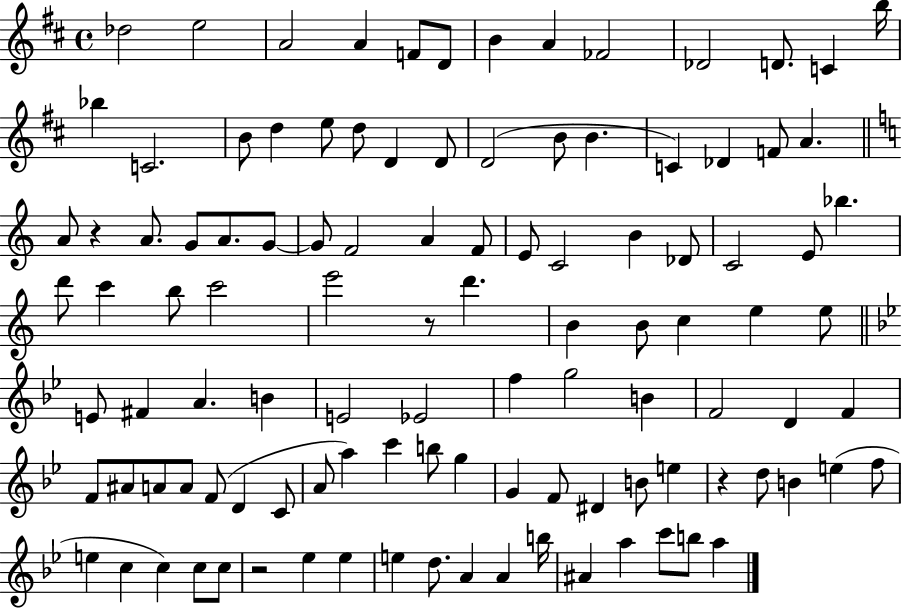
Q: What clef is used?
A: treble